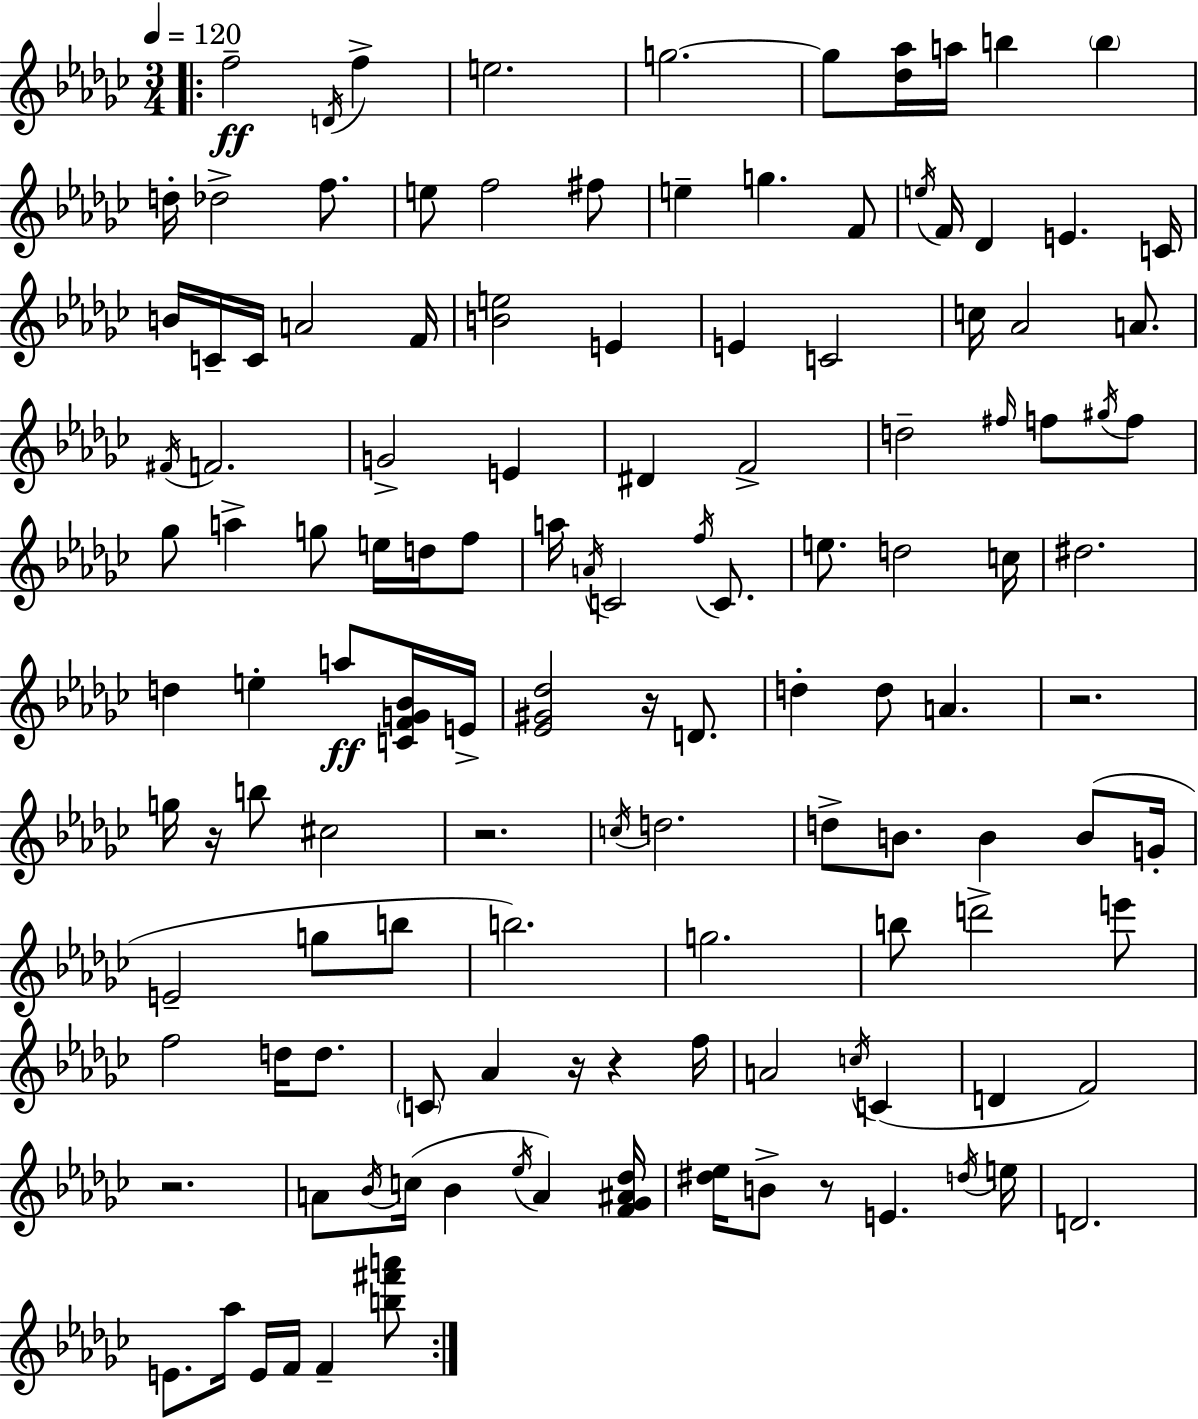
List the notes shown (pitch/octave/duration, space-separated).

F5/h {D4/s} F5/q E5/h. G5/h. G5/e [Db5,Ab5]/s A5/s B5/q B5/q D5/s Db5/h F5/e. E5/e F5/h F#5/e E5/q G5/q. F4/e {E5/s} F4/s Db4/q E4/q. C4/s B4/s C4/s C4/s A4/h F4/s [B4,E5]/h E4/q E4/q C4/h C5/s Ab4/h A4/e. {F#4/s} F4/h. G4/h E4/q D#4/q F4/h D5/h {F#5/s} F5/e {G#5/s} F5/e Gb5/e A5/q G5/e E5/s D5/s F5/e A5/s {A4/s} C4/h {F5/s} C4/e. E5/e. D5/h C5/s D#5/h. D5/q E5/q A5/e [C4,F4,G4,Bb4]/s E4/s [Eb4,G#4,Db5]/h R/s D4/e. D5/q D5/e A4/q. R/h. G5/s R/s B5/e C#5/h R/h. {C5/s} D5/h. D5/e B4/e. B4/q B4/e G4/s E4/h G5/e B5/e B5/h. G5/h. B5/e D6/h E6/e F5/h D5/s D5/e. C4/e Ab4/q R/s R/q F5/s A4/h {C5/s} C4/q D4/q F4/h R/h. A4/e {Bb4/s} C5/s Bb4/q {Eb5/s} A4/q [F4,Gb4,A#4,Db5]/s [D#5,Eb5]/s B4/e R/e E4/q. {D5/s} E5/s D4/h. E4/e. Ab5/s E4/s F4/s F4/q [B5,F#6,A6]/e